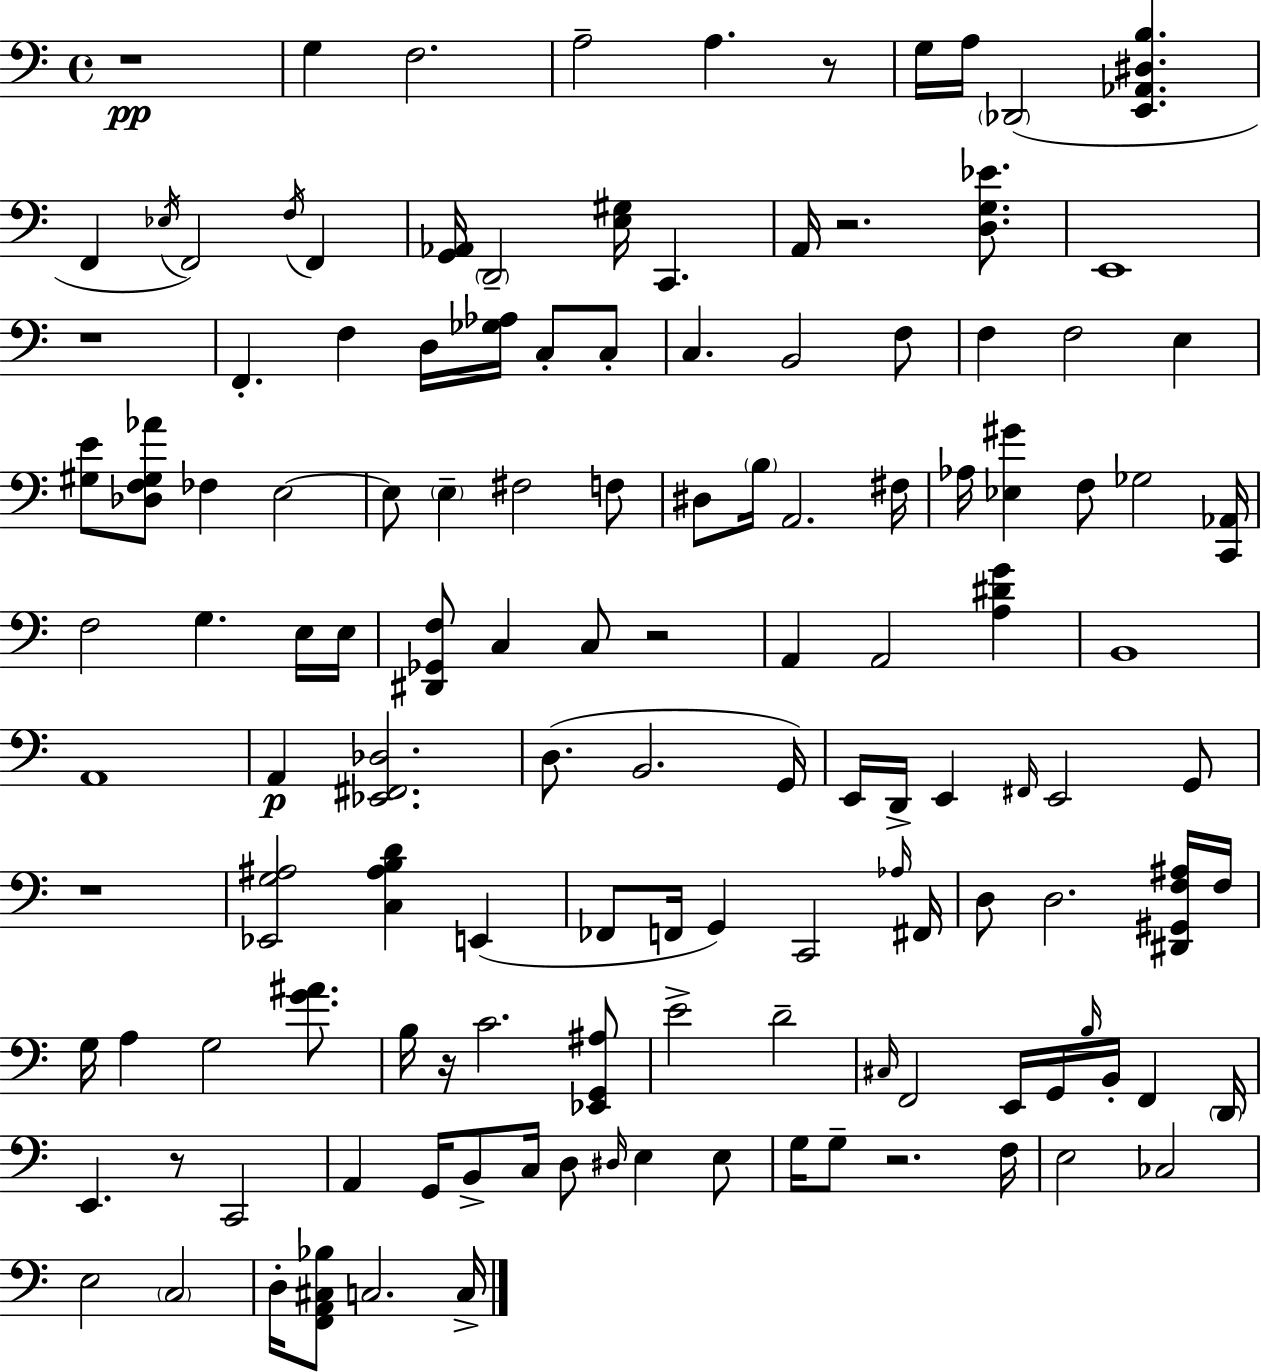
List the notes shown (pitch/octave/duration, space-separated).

R/w G3/q F3/h. A3/h A3/q. R/e G3/s A3/s Db2/h [E2,Ab2,D#3,B3]/q. F2/q {Eb3/s} F2/h {F3/s} F2/q [G2,Ab2]/s D2/h [E3,G#3]/s C2/q. A2/s R/h. [D3,G3,Eb4]/e. E2/w R/w F2/q. F3/q D3/s [Gb3,Ab3]/s C3/e C3/e C3/q. B2/h F3/e F3/q F3/h E3/q [G#3,E4]/e [Db3,F3,G#3,Ab4]/e Fb3/q E3/h E3/e E3/q F#3/h F3/e D#3/e B3/s A2/h. F#3/s Ab3/s [Eb3,G#4]/q F3/e Gb3/h [C2,Ab2]/s F3/h G3/q. E3/s E3/s [D#2,Gb2,F3]/e C3/q C3/e R/h A2/q A2/h [A3,D#4,G4]/q B2/w A2/w A2/q [Eb2,F#2,Db3]/h. D3/e. B2/h. G2/s E2/s D2/s E2/q {F#2/s} E2/h G2/e R/w [Eb2,G3,A#3]/h [C3,A#3,B3,D4]/q E2/q Fb2/e F2/s G2/q C2/h {Ab3/s} F#2/s D3/e D3/h. [D#2,G#2,F3,A#3]/s F3/s G3/s A3/q G3/h [G4,A#4]/e. B3/s R/s C4/h. [Eb2,G2,A#3]/e E4/h D4/h {C#3/s} F2/h E2/s G2/s {B3/s} B2/s F2/q D2/s E2/q. R/e C2/h A2/q G2/s B2/e C3/s D3/e {D#3/s} E3/q E3/e G3/s G3/e R/h. F3/s E3/h Cb3/h E3/h C3/h D3/s [F2,A2,C#3,Bb3]/e C3/h. C3/s